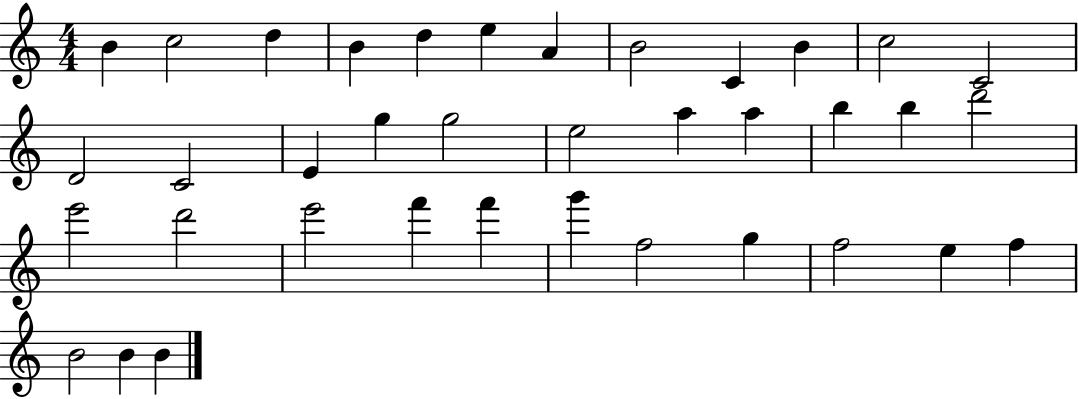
X:1
T:
M:4/4
L:1/8
K:C
B2 c4 d2 | B2 d2 e2 A2 | B4 C2 B2 | c4 C4 |
D4 C4 | E2 g2 g4 | e4 a2 a2 | b2 b2 d'4 |
e'4 d'4 | e'4 f'2 f'2 | g'2 f4 g2 | f4 e2 f2 |
B4 B2 B2 |]